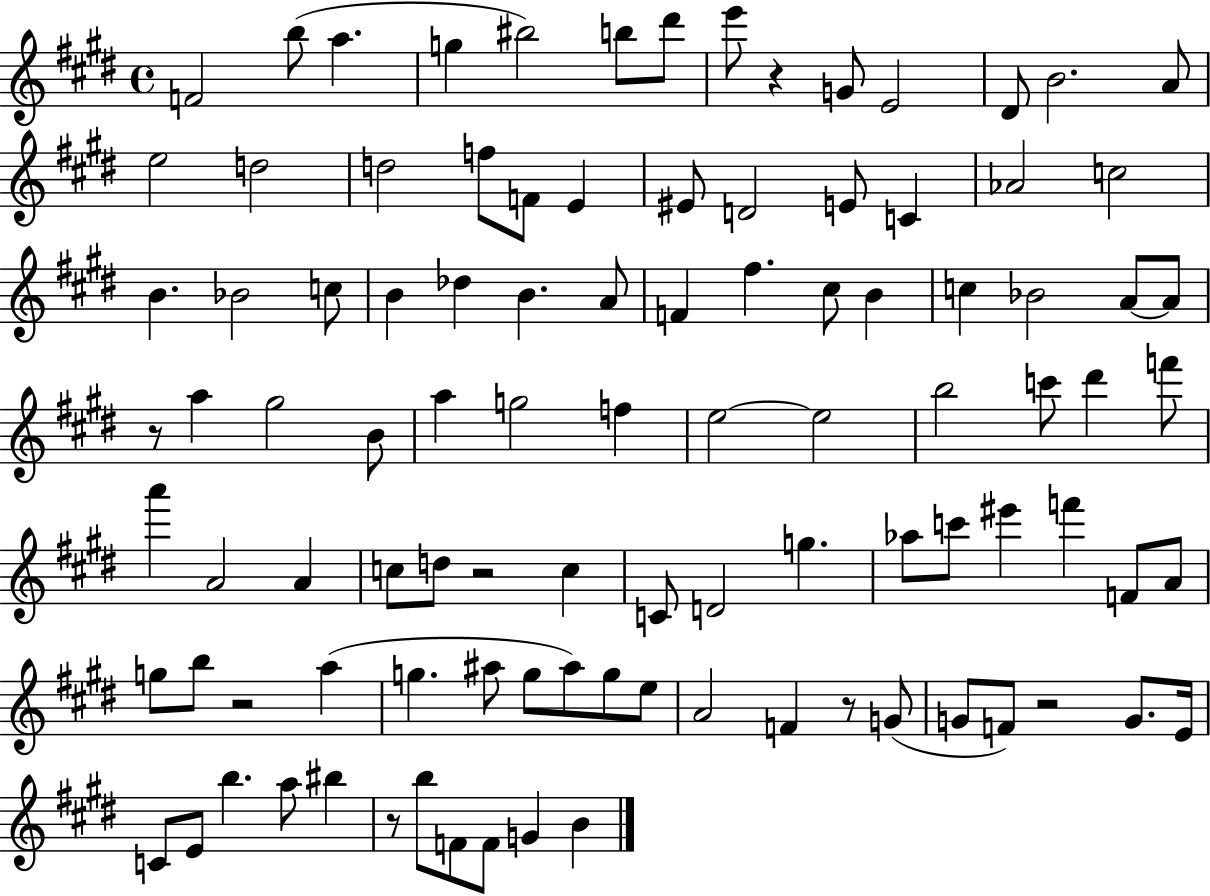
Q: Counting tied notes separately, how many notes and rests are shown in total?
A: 100